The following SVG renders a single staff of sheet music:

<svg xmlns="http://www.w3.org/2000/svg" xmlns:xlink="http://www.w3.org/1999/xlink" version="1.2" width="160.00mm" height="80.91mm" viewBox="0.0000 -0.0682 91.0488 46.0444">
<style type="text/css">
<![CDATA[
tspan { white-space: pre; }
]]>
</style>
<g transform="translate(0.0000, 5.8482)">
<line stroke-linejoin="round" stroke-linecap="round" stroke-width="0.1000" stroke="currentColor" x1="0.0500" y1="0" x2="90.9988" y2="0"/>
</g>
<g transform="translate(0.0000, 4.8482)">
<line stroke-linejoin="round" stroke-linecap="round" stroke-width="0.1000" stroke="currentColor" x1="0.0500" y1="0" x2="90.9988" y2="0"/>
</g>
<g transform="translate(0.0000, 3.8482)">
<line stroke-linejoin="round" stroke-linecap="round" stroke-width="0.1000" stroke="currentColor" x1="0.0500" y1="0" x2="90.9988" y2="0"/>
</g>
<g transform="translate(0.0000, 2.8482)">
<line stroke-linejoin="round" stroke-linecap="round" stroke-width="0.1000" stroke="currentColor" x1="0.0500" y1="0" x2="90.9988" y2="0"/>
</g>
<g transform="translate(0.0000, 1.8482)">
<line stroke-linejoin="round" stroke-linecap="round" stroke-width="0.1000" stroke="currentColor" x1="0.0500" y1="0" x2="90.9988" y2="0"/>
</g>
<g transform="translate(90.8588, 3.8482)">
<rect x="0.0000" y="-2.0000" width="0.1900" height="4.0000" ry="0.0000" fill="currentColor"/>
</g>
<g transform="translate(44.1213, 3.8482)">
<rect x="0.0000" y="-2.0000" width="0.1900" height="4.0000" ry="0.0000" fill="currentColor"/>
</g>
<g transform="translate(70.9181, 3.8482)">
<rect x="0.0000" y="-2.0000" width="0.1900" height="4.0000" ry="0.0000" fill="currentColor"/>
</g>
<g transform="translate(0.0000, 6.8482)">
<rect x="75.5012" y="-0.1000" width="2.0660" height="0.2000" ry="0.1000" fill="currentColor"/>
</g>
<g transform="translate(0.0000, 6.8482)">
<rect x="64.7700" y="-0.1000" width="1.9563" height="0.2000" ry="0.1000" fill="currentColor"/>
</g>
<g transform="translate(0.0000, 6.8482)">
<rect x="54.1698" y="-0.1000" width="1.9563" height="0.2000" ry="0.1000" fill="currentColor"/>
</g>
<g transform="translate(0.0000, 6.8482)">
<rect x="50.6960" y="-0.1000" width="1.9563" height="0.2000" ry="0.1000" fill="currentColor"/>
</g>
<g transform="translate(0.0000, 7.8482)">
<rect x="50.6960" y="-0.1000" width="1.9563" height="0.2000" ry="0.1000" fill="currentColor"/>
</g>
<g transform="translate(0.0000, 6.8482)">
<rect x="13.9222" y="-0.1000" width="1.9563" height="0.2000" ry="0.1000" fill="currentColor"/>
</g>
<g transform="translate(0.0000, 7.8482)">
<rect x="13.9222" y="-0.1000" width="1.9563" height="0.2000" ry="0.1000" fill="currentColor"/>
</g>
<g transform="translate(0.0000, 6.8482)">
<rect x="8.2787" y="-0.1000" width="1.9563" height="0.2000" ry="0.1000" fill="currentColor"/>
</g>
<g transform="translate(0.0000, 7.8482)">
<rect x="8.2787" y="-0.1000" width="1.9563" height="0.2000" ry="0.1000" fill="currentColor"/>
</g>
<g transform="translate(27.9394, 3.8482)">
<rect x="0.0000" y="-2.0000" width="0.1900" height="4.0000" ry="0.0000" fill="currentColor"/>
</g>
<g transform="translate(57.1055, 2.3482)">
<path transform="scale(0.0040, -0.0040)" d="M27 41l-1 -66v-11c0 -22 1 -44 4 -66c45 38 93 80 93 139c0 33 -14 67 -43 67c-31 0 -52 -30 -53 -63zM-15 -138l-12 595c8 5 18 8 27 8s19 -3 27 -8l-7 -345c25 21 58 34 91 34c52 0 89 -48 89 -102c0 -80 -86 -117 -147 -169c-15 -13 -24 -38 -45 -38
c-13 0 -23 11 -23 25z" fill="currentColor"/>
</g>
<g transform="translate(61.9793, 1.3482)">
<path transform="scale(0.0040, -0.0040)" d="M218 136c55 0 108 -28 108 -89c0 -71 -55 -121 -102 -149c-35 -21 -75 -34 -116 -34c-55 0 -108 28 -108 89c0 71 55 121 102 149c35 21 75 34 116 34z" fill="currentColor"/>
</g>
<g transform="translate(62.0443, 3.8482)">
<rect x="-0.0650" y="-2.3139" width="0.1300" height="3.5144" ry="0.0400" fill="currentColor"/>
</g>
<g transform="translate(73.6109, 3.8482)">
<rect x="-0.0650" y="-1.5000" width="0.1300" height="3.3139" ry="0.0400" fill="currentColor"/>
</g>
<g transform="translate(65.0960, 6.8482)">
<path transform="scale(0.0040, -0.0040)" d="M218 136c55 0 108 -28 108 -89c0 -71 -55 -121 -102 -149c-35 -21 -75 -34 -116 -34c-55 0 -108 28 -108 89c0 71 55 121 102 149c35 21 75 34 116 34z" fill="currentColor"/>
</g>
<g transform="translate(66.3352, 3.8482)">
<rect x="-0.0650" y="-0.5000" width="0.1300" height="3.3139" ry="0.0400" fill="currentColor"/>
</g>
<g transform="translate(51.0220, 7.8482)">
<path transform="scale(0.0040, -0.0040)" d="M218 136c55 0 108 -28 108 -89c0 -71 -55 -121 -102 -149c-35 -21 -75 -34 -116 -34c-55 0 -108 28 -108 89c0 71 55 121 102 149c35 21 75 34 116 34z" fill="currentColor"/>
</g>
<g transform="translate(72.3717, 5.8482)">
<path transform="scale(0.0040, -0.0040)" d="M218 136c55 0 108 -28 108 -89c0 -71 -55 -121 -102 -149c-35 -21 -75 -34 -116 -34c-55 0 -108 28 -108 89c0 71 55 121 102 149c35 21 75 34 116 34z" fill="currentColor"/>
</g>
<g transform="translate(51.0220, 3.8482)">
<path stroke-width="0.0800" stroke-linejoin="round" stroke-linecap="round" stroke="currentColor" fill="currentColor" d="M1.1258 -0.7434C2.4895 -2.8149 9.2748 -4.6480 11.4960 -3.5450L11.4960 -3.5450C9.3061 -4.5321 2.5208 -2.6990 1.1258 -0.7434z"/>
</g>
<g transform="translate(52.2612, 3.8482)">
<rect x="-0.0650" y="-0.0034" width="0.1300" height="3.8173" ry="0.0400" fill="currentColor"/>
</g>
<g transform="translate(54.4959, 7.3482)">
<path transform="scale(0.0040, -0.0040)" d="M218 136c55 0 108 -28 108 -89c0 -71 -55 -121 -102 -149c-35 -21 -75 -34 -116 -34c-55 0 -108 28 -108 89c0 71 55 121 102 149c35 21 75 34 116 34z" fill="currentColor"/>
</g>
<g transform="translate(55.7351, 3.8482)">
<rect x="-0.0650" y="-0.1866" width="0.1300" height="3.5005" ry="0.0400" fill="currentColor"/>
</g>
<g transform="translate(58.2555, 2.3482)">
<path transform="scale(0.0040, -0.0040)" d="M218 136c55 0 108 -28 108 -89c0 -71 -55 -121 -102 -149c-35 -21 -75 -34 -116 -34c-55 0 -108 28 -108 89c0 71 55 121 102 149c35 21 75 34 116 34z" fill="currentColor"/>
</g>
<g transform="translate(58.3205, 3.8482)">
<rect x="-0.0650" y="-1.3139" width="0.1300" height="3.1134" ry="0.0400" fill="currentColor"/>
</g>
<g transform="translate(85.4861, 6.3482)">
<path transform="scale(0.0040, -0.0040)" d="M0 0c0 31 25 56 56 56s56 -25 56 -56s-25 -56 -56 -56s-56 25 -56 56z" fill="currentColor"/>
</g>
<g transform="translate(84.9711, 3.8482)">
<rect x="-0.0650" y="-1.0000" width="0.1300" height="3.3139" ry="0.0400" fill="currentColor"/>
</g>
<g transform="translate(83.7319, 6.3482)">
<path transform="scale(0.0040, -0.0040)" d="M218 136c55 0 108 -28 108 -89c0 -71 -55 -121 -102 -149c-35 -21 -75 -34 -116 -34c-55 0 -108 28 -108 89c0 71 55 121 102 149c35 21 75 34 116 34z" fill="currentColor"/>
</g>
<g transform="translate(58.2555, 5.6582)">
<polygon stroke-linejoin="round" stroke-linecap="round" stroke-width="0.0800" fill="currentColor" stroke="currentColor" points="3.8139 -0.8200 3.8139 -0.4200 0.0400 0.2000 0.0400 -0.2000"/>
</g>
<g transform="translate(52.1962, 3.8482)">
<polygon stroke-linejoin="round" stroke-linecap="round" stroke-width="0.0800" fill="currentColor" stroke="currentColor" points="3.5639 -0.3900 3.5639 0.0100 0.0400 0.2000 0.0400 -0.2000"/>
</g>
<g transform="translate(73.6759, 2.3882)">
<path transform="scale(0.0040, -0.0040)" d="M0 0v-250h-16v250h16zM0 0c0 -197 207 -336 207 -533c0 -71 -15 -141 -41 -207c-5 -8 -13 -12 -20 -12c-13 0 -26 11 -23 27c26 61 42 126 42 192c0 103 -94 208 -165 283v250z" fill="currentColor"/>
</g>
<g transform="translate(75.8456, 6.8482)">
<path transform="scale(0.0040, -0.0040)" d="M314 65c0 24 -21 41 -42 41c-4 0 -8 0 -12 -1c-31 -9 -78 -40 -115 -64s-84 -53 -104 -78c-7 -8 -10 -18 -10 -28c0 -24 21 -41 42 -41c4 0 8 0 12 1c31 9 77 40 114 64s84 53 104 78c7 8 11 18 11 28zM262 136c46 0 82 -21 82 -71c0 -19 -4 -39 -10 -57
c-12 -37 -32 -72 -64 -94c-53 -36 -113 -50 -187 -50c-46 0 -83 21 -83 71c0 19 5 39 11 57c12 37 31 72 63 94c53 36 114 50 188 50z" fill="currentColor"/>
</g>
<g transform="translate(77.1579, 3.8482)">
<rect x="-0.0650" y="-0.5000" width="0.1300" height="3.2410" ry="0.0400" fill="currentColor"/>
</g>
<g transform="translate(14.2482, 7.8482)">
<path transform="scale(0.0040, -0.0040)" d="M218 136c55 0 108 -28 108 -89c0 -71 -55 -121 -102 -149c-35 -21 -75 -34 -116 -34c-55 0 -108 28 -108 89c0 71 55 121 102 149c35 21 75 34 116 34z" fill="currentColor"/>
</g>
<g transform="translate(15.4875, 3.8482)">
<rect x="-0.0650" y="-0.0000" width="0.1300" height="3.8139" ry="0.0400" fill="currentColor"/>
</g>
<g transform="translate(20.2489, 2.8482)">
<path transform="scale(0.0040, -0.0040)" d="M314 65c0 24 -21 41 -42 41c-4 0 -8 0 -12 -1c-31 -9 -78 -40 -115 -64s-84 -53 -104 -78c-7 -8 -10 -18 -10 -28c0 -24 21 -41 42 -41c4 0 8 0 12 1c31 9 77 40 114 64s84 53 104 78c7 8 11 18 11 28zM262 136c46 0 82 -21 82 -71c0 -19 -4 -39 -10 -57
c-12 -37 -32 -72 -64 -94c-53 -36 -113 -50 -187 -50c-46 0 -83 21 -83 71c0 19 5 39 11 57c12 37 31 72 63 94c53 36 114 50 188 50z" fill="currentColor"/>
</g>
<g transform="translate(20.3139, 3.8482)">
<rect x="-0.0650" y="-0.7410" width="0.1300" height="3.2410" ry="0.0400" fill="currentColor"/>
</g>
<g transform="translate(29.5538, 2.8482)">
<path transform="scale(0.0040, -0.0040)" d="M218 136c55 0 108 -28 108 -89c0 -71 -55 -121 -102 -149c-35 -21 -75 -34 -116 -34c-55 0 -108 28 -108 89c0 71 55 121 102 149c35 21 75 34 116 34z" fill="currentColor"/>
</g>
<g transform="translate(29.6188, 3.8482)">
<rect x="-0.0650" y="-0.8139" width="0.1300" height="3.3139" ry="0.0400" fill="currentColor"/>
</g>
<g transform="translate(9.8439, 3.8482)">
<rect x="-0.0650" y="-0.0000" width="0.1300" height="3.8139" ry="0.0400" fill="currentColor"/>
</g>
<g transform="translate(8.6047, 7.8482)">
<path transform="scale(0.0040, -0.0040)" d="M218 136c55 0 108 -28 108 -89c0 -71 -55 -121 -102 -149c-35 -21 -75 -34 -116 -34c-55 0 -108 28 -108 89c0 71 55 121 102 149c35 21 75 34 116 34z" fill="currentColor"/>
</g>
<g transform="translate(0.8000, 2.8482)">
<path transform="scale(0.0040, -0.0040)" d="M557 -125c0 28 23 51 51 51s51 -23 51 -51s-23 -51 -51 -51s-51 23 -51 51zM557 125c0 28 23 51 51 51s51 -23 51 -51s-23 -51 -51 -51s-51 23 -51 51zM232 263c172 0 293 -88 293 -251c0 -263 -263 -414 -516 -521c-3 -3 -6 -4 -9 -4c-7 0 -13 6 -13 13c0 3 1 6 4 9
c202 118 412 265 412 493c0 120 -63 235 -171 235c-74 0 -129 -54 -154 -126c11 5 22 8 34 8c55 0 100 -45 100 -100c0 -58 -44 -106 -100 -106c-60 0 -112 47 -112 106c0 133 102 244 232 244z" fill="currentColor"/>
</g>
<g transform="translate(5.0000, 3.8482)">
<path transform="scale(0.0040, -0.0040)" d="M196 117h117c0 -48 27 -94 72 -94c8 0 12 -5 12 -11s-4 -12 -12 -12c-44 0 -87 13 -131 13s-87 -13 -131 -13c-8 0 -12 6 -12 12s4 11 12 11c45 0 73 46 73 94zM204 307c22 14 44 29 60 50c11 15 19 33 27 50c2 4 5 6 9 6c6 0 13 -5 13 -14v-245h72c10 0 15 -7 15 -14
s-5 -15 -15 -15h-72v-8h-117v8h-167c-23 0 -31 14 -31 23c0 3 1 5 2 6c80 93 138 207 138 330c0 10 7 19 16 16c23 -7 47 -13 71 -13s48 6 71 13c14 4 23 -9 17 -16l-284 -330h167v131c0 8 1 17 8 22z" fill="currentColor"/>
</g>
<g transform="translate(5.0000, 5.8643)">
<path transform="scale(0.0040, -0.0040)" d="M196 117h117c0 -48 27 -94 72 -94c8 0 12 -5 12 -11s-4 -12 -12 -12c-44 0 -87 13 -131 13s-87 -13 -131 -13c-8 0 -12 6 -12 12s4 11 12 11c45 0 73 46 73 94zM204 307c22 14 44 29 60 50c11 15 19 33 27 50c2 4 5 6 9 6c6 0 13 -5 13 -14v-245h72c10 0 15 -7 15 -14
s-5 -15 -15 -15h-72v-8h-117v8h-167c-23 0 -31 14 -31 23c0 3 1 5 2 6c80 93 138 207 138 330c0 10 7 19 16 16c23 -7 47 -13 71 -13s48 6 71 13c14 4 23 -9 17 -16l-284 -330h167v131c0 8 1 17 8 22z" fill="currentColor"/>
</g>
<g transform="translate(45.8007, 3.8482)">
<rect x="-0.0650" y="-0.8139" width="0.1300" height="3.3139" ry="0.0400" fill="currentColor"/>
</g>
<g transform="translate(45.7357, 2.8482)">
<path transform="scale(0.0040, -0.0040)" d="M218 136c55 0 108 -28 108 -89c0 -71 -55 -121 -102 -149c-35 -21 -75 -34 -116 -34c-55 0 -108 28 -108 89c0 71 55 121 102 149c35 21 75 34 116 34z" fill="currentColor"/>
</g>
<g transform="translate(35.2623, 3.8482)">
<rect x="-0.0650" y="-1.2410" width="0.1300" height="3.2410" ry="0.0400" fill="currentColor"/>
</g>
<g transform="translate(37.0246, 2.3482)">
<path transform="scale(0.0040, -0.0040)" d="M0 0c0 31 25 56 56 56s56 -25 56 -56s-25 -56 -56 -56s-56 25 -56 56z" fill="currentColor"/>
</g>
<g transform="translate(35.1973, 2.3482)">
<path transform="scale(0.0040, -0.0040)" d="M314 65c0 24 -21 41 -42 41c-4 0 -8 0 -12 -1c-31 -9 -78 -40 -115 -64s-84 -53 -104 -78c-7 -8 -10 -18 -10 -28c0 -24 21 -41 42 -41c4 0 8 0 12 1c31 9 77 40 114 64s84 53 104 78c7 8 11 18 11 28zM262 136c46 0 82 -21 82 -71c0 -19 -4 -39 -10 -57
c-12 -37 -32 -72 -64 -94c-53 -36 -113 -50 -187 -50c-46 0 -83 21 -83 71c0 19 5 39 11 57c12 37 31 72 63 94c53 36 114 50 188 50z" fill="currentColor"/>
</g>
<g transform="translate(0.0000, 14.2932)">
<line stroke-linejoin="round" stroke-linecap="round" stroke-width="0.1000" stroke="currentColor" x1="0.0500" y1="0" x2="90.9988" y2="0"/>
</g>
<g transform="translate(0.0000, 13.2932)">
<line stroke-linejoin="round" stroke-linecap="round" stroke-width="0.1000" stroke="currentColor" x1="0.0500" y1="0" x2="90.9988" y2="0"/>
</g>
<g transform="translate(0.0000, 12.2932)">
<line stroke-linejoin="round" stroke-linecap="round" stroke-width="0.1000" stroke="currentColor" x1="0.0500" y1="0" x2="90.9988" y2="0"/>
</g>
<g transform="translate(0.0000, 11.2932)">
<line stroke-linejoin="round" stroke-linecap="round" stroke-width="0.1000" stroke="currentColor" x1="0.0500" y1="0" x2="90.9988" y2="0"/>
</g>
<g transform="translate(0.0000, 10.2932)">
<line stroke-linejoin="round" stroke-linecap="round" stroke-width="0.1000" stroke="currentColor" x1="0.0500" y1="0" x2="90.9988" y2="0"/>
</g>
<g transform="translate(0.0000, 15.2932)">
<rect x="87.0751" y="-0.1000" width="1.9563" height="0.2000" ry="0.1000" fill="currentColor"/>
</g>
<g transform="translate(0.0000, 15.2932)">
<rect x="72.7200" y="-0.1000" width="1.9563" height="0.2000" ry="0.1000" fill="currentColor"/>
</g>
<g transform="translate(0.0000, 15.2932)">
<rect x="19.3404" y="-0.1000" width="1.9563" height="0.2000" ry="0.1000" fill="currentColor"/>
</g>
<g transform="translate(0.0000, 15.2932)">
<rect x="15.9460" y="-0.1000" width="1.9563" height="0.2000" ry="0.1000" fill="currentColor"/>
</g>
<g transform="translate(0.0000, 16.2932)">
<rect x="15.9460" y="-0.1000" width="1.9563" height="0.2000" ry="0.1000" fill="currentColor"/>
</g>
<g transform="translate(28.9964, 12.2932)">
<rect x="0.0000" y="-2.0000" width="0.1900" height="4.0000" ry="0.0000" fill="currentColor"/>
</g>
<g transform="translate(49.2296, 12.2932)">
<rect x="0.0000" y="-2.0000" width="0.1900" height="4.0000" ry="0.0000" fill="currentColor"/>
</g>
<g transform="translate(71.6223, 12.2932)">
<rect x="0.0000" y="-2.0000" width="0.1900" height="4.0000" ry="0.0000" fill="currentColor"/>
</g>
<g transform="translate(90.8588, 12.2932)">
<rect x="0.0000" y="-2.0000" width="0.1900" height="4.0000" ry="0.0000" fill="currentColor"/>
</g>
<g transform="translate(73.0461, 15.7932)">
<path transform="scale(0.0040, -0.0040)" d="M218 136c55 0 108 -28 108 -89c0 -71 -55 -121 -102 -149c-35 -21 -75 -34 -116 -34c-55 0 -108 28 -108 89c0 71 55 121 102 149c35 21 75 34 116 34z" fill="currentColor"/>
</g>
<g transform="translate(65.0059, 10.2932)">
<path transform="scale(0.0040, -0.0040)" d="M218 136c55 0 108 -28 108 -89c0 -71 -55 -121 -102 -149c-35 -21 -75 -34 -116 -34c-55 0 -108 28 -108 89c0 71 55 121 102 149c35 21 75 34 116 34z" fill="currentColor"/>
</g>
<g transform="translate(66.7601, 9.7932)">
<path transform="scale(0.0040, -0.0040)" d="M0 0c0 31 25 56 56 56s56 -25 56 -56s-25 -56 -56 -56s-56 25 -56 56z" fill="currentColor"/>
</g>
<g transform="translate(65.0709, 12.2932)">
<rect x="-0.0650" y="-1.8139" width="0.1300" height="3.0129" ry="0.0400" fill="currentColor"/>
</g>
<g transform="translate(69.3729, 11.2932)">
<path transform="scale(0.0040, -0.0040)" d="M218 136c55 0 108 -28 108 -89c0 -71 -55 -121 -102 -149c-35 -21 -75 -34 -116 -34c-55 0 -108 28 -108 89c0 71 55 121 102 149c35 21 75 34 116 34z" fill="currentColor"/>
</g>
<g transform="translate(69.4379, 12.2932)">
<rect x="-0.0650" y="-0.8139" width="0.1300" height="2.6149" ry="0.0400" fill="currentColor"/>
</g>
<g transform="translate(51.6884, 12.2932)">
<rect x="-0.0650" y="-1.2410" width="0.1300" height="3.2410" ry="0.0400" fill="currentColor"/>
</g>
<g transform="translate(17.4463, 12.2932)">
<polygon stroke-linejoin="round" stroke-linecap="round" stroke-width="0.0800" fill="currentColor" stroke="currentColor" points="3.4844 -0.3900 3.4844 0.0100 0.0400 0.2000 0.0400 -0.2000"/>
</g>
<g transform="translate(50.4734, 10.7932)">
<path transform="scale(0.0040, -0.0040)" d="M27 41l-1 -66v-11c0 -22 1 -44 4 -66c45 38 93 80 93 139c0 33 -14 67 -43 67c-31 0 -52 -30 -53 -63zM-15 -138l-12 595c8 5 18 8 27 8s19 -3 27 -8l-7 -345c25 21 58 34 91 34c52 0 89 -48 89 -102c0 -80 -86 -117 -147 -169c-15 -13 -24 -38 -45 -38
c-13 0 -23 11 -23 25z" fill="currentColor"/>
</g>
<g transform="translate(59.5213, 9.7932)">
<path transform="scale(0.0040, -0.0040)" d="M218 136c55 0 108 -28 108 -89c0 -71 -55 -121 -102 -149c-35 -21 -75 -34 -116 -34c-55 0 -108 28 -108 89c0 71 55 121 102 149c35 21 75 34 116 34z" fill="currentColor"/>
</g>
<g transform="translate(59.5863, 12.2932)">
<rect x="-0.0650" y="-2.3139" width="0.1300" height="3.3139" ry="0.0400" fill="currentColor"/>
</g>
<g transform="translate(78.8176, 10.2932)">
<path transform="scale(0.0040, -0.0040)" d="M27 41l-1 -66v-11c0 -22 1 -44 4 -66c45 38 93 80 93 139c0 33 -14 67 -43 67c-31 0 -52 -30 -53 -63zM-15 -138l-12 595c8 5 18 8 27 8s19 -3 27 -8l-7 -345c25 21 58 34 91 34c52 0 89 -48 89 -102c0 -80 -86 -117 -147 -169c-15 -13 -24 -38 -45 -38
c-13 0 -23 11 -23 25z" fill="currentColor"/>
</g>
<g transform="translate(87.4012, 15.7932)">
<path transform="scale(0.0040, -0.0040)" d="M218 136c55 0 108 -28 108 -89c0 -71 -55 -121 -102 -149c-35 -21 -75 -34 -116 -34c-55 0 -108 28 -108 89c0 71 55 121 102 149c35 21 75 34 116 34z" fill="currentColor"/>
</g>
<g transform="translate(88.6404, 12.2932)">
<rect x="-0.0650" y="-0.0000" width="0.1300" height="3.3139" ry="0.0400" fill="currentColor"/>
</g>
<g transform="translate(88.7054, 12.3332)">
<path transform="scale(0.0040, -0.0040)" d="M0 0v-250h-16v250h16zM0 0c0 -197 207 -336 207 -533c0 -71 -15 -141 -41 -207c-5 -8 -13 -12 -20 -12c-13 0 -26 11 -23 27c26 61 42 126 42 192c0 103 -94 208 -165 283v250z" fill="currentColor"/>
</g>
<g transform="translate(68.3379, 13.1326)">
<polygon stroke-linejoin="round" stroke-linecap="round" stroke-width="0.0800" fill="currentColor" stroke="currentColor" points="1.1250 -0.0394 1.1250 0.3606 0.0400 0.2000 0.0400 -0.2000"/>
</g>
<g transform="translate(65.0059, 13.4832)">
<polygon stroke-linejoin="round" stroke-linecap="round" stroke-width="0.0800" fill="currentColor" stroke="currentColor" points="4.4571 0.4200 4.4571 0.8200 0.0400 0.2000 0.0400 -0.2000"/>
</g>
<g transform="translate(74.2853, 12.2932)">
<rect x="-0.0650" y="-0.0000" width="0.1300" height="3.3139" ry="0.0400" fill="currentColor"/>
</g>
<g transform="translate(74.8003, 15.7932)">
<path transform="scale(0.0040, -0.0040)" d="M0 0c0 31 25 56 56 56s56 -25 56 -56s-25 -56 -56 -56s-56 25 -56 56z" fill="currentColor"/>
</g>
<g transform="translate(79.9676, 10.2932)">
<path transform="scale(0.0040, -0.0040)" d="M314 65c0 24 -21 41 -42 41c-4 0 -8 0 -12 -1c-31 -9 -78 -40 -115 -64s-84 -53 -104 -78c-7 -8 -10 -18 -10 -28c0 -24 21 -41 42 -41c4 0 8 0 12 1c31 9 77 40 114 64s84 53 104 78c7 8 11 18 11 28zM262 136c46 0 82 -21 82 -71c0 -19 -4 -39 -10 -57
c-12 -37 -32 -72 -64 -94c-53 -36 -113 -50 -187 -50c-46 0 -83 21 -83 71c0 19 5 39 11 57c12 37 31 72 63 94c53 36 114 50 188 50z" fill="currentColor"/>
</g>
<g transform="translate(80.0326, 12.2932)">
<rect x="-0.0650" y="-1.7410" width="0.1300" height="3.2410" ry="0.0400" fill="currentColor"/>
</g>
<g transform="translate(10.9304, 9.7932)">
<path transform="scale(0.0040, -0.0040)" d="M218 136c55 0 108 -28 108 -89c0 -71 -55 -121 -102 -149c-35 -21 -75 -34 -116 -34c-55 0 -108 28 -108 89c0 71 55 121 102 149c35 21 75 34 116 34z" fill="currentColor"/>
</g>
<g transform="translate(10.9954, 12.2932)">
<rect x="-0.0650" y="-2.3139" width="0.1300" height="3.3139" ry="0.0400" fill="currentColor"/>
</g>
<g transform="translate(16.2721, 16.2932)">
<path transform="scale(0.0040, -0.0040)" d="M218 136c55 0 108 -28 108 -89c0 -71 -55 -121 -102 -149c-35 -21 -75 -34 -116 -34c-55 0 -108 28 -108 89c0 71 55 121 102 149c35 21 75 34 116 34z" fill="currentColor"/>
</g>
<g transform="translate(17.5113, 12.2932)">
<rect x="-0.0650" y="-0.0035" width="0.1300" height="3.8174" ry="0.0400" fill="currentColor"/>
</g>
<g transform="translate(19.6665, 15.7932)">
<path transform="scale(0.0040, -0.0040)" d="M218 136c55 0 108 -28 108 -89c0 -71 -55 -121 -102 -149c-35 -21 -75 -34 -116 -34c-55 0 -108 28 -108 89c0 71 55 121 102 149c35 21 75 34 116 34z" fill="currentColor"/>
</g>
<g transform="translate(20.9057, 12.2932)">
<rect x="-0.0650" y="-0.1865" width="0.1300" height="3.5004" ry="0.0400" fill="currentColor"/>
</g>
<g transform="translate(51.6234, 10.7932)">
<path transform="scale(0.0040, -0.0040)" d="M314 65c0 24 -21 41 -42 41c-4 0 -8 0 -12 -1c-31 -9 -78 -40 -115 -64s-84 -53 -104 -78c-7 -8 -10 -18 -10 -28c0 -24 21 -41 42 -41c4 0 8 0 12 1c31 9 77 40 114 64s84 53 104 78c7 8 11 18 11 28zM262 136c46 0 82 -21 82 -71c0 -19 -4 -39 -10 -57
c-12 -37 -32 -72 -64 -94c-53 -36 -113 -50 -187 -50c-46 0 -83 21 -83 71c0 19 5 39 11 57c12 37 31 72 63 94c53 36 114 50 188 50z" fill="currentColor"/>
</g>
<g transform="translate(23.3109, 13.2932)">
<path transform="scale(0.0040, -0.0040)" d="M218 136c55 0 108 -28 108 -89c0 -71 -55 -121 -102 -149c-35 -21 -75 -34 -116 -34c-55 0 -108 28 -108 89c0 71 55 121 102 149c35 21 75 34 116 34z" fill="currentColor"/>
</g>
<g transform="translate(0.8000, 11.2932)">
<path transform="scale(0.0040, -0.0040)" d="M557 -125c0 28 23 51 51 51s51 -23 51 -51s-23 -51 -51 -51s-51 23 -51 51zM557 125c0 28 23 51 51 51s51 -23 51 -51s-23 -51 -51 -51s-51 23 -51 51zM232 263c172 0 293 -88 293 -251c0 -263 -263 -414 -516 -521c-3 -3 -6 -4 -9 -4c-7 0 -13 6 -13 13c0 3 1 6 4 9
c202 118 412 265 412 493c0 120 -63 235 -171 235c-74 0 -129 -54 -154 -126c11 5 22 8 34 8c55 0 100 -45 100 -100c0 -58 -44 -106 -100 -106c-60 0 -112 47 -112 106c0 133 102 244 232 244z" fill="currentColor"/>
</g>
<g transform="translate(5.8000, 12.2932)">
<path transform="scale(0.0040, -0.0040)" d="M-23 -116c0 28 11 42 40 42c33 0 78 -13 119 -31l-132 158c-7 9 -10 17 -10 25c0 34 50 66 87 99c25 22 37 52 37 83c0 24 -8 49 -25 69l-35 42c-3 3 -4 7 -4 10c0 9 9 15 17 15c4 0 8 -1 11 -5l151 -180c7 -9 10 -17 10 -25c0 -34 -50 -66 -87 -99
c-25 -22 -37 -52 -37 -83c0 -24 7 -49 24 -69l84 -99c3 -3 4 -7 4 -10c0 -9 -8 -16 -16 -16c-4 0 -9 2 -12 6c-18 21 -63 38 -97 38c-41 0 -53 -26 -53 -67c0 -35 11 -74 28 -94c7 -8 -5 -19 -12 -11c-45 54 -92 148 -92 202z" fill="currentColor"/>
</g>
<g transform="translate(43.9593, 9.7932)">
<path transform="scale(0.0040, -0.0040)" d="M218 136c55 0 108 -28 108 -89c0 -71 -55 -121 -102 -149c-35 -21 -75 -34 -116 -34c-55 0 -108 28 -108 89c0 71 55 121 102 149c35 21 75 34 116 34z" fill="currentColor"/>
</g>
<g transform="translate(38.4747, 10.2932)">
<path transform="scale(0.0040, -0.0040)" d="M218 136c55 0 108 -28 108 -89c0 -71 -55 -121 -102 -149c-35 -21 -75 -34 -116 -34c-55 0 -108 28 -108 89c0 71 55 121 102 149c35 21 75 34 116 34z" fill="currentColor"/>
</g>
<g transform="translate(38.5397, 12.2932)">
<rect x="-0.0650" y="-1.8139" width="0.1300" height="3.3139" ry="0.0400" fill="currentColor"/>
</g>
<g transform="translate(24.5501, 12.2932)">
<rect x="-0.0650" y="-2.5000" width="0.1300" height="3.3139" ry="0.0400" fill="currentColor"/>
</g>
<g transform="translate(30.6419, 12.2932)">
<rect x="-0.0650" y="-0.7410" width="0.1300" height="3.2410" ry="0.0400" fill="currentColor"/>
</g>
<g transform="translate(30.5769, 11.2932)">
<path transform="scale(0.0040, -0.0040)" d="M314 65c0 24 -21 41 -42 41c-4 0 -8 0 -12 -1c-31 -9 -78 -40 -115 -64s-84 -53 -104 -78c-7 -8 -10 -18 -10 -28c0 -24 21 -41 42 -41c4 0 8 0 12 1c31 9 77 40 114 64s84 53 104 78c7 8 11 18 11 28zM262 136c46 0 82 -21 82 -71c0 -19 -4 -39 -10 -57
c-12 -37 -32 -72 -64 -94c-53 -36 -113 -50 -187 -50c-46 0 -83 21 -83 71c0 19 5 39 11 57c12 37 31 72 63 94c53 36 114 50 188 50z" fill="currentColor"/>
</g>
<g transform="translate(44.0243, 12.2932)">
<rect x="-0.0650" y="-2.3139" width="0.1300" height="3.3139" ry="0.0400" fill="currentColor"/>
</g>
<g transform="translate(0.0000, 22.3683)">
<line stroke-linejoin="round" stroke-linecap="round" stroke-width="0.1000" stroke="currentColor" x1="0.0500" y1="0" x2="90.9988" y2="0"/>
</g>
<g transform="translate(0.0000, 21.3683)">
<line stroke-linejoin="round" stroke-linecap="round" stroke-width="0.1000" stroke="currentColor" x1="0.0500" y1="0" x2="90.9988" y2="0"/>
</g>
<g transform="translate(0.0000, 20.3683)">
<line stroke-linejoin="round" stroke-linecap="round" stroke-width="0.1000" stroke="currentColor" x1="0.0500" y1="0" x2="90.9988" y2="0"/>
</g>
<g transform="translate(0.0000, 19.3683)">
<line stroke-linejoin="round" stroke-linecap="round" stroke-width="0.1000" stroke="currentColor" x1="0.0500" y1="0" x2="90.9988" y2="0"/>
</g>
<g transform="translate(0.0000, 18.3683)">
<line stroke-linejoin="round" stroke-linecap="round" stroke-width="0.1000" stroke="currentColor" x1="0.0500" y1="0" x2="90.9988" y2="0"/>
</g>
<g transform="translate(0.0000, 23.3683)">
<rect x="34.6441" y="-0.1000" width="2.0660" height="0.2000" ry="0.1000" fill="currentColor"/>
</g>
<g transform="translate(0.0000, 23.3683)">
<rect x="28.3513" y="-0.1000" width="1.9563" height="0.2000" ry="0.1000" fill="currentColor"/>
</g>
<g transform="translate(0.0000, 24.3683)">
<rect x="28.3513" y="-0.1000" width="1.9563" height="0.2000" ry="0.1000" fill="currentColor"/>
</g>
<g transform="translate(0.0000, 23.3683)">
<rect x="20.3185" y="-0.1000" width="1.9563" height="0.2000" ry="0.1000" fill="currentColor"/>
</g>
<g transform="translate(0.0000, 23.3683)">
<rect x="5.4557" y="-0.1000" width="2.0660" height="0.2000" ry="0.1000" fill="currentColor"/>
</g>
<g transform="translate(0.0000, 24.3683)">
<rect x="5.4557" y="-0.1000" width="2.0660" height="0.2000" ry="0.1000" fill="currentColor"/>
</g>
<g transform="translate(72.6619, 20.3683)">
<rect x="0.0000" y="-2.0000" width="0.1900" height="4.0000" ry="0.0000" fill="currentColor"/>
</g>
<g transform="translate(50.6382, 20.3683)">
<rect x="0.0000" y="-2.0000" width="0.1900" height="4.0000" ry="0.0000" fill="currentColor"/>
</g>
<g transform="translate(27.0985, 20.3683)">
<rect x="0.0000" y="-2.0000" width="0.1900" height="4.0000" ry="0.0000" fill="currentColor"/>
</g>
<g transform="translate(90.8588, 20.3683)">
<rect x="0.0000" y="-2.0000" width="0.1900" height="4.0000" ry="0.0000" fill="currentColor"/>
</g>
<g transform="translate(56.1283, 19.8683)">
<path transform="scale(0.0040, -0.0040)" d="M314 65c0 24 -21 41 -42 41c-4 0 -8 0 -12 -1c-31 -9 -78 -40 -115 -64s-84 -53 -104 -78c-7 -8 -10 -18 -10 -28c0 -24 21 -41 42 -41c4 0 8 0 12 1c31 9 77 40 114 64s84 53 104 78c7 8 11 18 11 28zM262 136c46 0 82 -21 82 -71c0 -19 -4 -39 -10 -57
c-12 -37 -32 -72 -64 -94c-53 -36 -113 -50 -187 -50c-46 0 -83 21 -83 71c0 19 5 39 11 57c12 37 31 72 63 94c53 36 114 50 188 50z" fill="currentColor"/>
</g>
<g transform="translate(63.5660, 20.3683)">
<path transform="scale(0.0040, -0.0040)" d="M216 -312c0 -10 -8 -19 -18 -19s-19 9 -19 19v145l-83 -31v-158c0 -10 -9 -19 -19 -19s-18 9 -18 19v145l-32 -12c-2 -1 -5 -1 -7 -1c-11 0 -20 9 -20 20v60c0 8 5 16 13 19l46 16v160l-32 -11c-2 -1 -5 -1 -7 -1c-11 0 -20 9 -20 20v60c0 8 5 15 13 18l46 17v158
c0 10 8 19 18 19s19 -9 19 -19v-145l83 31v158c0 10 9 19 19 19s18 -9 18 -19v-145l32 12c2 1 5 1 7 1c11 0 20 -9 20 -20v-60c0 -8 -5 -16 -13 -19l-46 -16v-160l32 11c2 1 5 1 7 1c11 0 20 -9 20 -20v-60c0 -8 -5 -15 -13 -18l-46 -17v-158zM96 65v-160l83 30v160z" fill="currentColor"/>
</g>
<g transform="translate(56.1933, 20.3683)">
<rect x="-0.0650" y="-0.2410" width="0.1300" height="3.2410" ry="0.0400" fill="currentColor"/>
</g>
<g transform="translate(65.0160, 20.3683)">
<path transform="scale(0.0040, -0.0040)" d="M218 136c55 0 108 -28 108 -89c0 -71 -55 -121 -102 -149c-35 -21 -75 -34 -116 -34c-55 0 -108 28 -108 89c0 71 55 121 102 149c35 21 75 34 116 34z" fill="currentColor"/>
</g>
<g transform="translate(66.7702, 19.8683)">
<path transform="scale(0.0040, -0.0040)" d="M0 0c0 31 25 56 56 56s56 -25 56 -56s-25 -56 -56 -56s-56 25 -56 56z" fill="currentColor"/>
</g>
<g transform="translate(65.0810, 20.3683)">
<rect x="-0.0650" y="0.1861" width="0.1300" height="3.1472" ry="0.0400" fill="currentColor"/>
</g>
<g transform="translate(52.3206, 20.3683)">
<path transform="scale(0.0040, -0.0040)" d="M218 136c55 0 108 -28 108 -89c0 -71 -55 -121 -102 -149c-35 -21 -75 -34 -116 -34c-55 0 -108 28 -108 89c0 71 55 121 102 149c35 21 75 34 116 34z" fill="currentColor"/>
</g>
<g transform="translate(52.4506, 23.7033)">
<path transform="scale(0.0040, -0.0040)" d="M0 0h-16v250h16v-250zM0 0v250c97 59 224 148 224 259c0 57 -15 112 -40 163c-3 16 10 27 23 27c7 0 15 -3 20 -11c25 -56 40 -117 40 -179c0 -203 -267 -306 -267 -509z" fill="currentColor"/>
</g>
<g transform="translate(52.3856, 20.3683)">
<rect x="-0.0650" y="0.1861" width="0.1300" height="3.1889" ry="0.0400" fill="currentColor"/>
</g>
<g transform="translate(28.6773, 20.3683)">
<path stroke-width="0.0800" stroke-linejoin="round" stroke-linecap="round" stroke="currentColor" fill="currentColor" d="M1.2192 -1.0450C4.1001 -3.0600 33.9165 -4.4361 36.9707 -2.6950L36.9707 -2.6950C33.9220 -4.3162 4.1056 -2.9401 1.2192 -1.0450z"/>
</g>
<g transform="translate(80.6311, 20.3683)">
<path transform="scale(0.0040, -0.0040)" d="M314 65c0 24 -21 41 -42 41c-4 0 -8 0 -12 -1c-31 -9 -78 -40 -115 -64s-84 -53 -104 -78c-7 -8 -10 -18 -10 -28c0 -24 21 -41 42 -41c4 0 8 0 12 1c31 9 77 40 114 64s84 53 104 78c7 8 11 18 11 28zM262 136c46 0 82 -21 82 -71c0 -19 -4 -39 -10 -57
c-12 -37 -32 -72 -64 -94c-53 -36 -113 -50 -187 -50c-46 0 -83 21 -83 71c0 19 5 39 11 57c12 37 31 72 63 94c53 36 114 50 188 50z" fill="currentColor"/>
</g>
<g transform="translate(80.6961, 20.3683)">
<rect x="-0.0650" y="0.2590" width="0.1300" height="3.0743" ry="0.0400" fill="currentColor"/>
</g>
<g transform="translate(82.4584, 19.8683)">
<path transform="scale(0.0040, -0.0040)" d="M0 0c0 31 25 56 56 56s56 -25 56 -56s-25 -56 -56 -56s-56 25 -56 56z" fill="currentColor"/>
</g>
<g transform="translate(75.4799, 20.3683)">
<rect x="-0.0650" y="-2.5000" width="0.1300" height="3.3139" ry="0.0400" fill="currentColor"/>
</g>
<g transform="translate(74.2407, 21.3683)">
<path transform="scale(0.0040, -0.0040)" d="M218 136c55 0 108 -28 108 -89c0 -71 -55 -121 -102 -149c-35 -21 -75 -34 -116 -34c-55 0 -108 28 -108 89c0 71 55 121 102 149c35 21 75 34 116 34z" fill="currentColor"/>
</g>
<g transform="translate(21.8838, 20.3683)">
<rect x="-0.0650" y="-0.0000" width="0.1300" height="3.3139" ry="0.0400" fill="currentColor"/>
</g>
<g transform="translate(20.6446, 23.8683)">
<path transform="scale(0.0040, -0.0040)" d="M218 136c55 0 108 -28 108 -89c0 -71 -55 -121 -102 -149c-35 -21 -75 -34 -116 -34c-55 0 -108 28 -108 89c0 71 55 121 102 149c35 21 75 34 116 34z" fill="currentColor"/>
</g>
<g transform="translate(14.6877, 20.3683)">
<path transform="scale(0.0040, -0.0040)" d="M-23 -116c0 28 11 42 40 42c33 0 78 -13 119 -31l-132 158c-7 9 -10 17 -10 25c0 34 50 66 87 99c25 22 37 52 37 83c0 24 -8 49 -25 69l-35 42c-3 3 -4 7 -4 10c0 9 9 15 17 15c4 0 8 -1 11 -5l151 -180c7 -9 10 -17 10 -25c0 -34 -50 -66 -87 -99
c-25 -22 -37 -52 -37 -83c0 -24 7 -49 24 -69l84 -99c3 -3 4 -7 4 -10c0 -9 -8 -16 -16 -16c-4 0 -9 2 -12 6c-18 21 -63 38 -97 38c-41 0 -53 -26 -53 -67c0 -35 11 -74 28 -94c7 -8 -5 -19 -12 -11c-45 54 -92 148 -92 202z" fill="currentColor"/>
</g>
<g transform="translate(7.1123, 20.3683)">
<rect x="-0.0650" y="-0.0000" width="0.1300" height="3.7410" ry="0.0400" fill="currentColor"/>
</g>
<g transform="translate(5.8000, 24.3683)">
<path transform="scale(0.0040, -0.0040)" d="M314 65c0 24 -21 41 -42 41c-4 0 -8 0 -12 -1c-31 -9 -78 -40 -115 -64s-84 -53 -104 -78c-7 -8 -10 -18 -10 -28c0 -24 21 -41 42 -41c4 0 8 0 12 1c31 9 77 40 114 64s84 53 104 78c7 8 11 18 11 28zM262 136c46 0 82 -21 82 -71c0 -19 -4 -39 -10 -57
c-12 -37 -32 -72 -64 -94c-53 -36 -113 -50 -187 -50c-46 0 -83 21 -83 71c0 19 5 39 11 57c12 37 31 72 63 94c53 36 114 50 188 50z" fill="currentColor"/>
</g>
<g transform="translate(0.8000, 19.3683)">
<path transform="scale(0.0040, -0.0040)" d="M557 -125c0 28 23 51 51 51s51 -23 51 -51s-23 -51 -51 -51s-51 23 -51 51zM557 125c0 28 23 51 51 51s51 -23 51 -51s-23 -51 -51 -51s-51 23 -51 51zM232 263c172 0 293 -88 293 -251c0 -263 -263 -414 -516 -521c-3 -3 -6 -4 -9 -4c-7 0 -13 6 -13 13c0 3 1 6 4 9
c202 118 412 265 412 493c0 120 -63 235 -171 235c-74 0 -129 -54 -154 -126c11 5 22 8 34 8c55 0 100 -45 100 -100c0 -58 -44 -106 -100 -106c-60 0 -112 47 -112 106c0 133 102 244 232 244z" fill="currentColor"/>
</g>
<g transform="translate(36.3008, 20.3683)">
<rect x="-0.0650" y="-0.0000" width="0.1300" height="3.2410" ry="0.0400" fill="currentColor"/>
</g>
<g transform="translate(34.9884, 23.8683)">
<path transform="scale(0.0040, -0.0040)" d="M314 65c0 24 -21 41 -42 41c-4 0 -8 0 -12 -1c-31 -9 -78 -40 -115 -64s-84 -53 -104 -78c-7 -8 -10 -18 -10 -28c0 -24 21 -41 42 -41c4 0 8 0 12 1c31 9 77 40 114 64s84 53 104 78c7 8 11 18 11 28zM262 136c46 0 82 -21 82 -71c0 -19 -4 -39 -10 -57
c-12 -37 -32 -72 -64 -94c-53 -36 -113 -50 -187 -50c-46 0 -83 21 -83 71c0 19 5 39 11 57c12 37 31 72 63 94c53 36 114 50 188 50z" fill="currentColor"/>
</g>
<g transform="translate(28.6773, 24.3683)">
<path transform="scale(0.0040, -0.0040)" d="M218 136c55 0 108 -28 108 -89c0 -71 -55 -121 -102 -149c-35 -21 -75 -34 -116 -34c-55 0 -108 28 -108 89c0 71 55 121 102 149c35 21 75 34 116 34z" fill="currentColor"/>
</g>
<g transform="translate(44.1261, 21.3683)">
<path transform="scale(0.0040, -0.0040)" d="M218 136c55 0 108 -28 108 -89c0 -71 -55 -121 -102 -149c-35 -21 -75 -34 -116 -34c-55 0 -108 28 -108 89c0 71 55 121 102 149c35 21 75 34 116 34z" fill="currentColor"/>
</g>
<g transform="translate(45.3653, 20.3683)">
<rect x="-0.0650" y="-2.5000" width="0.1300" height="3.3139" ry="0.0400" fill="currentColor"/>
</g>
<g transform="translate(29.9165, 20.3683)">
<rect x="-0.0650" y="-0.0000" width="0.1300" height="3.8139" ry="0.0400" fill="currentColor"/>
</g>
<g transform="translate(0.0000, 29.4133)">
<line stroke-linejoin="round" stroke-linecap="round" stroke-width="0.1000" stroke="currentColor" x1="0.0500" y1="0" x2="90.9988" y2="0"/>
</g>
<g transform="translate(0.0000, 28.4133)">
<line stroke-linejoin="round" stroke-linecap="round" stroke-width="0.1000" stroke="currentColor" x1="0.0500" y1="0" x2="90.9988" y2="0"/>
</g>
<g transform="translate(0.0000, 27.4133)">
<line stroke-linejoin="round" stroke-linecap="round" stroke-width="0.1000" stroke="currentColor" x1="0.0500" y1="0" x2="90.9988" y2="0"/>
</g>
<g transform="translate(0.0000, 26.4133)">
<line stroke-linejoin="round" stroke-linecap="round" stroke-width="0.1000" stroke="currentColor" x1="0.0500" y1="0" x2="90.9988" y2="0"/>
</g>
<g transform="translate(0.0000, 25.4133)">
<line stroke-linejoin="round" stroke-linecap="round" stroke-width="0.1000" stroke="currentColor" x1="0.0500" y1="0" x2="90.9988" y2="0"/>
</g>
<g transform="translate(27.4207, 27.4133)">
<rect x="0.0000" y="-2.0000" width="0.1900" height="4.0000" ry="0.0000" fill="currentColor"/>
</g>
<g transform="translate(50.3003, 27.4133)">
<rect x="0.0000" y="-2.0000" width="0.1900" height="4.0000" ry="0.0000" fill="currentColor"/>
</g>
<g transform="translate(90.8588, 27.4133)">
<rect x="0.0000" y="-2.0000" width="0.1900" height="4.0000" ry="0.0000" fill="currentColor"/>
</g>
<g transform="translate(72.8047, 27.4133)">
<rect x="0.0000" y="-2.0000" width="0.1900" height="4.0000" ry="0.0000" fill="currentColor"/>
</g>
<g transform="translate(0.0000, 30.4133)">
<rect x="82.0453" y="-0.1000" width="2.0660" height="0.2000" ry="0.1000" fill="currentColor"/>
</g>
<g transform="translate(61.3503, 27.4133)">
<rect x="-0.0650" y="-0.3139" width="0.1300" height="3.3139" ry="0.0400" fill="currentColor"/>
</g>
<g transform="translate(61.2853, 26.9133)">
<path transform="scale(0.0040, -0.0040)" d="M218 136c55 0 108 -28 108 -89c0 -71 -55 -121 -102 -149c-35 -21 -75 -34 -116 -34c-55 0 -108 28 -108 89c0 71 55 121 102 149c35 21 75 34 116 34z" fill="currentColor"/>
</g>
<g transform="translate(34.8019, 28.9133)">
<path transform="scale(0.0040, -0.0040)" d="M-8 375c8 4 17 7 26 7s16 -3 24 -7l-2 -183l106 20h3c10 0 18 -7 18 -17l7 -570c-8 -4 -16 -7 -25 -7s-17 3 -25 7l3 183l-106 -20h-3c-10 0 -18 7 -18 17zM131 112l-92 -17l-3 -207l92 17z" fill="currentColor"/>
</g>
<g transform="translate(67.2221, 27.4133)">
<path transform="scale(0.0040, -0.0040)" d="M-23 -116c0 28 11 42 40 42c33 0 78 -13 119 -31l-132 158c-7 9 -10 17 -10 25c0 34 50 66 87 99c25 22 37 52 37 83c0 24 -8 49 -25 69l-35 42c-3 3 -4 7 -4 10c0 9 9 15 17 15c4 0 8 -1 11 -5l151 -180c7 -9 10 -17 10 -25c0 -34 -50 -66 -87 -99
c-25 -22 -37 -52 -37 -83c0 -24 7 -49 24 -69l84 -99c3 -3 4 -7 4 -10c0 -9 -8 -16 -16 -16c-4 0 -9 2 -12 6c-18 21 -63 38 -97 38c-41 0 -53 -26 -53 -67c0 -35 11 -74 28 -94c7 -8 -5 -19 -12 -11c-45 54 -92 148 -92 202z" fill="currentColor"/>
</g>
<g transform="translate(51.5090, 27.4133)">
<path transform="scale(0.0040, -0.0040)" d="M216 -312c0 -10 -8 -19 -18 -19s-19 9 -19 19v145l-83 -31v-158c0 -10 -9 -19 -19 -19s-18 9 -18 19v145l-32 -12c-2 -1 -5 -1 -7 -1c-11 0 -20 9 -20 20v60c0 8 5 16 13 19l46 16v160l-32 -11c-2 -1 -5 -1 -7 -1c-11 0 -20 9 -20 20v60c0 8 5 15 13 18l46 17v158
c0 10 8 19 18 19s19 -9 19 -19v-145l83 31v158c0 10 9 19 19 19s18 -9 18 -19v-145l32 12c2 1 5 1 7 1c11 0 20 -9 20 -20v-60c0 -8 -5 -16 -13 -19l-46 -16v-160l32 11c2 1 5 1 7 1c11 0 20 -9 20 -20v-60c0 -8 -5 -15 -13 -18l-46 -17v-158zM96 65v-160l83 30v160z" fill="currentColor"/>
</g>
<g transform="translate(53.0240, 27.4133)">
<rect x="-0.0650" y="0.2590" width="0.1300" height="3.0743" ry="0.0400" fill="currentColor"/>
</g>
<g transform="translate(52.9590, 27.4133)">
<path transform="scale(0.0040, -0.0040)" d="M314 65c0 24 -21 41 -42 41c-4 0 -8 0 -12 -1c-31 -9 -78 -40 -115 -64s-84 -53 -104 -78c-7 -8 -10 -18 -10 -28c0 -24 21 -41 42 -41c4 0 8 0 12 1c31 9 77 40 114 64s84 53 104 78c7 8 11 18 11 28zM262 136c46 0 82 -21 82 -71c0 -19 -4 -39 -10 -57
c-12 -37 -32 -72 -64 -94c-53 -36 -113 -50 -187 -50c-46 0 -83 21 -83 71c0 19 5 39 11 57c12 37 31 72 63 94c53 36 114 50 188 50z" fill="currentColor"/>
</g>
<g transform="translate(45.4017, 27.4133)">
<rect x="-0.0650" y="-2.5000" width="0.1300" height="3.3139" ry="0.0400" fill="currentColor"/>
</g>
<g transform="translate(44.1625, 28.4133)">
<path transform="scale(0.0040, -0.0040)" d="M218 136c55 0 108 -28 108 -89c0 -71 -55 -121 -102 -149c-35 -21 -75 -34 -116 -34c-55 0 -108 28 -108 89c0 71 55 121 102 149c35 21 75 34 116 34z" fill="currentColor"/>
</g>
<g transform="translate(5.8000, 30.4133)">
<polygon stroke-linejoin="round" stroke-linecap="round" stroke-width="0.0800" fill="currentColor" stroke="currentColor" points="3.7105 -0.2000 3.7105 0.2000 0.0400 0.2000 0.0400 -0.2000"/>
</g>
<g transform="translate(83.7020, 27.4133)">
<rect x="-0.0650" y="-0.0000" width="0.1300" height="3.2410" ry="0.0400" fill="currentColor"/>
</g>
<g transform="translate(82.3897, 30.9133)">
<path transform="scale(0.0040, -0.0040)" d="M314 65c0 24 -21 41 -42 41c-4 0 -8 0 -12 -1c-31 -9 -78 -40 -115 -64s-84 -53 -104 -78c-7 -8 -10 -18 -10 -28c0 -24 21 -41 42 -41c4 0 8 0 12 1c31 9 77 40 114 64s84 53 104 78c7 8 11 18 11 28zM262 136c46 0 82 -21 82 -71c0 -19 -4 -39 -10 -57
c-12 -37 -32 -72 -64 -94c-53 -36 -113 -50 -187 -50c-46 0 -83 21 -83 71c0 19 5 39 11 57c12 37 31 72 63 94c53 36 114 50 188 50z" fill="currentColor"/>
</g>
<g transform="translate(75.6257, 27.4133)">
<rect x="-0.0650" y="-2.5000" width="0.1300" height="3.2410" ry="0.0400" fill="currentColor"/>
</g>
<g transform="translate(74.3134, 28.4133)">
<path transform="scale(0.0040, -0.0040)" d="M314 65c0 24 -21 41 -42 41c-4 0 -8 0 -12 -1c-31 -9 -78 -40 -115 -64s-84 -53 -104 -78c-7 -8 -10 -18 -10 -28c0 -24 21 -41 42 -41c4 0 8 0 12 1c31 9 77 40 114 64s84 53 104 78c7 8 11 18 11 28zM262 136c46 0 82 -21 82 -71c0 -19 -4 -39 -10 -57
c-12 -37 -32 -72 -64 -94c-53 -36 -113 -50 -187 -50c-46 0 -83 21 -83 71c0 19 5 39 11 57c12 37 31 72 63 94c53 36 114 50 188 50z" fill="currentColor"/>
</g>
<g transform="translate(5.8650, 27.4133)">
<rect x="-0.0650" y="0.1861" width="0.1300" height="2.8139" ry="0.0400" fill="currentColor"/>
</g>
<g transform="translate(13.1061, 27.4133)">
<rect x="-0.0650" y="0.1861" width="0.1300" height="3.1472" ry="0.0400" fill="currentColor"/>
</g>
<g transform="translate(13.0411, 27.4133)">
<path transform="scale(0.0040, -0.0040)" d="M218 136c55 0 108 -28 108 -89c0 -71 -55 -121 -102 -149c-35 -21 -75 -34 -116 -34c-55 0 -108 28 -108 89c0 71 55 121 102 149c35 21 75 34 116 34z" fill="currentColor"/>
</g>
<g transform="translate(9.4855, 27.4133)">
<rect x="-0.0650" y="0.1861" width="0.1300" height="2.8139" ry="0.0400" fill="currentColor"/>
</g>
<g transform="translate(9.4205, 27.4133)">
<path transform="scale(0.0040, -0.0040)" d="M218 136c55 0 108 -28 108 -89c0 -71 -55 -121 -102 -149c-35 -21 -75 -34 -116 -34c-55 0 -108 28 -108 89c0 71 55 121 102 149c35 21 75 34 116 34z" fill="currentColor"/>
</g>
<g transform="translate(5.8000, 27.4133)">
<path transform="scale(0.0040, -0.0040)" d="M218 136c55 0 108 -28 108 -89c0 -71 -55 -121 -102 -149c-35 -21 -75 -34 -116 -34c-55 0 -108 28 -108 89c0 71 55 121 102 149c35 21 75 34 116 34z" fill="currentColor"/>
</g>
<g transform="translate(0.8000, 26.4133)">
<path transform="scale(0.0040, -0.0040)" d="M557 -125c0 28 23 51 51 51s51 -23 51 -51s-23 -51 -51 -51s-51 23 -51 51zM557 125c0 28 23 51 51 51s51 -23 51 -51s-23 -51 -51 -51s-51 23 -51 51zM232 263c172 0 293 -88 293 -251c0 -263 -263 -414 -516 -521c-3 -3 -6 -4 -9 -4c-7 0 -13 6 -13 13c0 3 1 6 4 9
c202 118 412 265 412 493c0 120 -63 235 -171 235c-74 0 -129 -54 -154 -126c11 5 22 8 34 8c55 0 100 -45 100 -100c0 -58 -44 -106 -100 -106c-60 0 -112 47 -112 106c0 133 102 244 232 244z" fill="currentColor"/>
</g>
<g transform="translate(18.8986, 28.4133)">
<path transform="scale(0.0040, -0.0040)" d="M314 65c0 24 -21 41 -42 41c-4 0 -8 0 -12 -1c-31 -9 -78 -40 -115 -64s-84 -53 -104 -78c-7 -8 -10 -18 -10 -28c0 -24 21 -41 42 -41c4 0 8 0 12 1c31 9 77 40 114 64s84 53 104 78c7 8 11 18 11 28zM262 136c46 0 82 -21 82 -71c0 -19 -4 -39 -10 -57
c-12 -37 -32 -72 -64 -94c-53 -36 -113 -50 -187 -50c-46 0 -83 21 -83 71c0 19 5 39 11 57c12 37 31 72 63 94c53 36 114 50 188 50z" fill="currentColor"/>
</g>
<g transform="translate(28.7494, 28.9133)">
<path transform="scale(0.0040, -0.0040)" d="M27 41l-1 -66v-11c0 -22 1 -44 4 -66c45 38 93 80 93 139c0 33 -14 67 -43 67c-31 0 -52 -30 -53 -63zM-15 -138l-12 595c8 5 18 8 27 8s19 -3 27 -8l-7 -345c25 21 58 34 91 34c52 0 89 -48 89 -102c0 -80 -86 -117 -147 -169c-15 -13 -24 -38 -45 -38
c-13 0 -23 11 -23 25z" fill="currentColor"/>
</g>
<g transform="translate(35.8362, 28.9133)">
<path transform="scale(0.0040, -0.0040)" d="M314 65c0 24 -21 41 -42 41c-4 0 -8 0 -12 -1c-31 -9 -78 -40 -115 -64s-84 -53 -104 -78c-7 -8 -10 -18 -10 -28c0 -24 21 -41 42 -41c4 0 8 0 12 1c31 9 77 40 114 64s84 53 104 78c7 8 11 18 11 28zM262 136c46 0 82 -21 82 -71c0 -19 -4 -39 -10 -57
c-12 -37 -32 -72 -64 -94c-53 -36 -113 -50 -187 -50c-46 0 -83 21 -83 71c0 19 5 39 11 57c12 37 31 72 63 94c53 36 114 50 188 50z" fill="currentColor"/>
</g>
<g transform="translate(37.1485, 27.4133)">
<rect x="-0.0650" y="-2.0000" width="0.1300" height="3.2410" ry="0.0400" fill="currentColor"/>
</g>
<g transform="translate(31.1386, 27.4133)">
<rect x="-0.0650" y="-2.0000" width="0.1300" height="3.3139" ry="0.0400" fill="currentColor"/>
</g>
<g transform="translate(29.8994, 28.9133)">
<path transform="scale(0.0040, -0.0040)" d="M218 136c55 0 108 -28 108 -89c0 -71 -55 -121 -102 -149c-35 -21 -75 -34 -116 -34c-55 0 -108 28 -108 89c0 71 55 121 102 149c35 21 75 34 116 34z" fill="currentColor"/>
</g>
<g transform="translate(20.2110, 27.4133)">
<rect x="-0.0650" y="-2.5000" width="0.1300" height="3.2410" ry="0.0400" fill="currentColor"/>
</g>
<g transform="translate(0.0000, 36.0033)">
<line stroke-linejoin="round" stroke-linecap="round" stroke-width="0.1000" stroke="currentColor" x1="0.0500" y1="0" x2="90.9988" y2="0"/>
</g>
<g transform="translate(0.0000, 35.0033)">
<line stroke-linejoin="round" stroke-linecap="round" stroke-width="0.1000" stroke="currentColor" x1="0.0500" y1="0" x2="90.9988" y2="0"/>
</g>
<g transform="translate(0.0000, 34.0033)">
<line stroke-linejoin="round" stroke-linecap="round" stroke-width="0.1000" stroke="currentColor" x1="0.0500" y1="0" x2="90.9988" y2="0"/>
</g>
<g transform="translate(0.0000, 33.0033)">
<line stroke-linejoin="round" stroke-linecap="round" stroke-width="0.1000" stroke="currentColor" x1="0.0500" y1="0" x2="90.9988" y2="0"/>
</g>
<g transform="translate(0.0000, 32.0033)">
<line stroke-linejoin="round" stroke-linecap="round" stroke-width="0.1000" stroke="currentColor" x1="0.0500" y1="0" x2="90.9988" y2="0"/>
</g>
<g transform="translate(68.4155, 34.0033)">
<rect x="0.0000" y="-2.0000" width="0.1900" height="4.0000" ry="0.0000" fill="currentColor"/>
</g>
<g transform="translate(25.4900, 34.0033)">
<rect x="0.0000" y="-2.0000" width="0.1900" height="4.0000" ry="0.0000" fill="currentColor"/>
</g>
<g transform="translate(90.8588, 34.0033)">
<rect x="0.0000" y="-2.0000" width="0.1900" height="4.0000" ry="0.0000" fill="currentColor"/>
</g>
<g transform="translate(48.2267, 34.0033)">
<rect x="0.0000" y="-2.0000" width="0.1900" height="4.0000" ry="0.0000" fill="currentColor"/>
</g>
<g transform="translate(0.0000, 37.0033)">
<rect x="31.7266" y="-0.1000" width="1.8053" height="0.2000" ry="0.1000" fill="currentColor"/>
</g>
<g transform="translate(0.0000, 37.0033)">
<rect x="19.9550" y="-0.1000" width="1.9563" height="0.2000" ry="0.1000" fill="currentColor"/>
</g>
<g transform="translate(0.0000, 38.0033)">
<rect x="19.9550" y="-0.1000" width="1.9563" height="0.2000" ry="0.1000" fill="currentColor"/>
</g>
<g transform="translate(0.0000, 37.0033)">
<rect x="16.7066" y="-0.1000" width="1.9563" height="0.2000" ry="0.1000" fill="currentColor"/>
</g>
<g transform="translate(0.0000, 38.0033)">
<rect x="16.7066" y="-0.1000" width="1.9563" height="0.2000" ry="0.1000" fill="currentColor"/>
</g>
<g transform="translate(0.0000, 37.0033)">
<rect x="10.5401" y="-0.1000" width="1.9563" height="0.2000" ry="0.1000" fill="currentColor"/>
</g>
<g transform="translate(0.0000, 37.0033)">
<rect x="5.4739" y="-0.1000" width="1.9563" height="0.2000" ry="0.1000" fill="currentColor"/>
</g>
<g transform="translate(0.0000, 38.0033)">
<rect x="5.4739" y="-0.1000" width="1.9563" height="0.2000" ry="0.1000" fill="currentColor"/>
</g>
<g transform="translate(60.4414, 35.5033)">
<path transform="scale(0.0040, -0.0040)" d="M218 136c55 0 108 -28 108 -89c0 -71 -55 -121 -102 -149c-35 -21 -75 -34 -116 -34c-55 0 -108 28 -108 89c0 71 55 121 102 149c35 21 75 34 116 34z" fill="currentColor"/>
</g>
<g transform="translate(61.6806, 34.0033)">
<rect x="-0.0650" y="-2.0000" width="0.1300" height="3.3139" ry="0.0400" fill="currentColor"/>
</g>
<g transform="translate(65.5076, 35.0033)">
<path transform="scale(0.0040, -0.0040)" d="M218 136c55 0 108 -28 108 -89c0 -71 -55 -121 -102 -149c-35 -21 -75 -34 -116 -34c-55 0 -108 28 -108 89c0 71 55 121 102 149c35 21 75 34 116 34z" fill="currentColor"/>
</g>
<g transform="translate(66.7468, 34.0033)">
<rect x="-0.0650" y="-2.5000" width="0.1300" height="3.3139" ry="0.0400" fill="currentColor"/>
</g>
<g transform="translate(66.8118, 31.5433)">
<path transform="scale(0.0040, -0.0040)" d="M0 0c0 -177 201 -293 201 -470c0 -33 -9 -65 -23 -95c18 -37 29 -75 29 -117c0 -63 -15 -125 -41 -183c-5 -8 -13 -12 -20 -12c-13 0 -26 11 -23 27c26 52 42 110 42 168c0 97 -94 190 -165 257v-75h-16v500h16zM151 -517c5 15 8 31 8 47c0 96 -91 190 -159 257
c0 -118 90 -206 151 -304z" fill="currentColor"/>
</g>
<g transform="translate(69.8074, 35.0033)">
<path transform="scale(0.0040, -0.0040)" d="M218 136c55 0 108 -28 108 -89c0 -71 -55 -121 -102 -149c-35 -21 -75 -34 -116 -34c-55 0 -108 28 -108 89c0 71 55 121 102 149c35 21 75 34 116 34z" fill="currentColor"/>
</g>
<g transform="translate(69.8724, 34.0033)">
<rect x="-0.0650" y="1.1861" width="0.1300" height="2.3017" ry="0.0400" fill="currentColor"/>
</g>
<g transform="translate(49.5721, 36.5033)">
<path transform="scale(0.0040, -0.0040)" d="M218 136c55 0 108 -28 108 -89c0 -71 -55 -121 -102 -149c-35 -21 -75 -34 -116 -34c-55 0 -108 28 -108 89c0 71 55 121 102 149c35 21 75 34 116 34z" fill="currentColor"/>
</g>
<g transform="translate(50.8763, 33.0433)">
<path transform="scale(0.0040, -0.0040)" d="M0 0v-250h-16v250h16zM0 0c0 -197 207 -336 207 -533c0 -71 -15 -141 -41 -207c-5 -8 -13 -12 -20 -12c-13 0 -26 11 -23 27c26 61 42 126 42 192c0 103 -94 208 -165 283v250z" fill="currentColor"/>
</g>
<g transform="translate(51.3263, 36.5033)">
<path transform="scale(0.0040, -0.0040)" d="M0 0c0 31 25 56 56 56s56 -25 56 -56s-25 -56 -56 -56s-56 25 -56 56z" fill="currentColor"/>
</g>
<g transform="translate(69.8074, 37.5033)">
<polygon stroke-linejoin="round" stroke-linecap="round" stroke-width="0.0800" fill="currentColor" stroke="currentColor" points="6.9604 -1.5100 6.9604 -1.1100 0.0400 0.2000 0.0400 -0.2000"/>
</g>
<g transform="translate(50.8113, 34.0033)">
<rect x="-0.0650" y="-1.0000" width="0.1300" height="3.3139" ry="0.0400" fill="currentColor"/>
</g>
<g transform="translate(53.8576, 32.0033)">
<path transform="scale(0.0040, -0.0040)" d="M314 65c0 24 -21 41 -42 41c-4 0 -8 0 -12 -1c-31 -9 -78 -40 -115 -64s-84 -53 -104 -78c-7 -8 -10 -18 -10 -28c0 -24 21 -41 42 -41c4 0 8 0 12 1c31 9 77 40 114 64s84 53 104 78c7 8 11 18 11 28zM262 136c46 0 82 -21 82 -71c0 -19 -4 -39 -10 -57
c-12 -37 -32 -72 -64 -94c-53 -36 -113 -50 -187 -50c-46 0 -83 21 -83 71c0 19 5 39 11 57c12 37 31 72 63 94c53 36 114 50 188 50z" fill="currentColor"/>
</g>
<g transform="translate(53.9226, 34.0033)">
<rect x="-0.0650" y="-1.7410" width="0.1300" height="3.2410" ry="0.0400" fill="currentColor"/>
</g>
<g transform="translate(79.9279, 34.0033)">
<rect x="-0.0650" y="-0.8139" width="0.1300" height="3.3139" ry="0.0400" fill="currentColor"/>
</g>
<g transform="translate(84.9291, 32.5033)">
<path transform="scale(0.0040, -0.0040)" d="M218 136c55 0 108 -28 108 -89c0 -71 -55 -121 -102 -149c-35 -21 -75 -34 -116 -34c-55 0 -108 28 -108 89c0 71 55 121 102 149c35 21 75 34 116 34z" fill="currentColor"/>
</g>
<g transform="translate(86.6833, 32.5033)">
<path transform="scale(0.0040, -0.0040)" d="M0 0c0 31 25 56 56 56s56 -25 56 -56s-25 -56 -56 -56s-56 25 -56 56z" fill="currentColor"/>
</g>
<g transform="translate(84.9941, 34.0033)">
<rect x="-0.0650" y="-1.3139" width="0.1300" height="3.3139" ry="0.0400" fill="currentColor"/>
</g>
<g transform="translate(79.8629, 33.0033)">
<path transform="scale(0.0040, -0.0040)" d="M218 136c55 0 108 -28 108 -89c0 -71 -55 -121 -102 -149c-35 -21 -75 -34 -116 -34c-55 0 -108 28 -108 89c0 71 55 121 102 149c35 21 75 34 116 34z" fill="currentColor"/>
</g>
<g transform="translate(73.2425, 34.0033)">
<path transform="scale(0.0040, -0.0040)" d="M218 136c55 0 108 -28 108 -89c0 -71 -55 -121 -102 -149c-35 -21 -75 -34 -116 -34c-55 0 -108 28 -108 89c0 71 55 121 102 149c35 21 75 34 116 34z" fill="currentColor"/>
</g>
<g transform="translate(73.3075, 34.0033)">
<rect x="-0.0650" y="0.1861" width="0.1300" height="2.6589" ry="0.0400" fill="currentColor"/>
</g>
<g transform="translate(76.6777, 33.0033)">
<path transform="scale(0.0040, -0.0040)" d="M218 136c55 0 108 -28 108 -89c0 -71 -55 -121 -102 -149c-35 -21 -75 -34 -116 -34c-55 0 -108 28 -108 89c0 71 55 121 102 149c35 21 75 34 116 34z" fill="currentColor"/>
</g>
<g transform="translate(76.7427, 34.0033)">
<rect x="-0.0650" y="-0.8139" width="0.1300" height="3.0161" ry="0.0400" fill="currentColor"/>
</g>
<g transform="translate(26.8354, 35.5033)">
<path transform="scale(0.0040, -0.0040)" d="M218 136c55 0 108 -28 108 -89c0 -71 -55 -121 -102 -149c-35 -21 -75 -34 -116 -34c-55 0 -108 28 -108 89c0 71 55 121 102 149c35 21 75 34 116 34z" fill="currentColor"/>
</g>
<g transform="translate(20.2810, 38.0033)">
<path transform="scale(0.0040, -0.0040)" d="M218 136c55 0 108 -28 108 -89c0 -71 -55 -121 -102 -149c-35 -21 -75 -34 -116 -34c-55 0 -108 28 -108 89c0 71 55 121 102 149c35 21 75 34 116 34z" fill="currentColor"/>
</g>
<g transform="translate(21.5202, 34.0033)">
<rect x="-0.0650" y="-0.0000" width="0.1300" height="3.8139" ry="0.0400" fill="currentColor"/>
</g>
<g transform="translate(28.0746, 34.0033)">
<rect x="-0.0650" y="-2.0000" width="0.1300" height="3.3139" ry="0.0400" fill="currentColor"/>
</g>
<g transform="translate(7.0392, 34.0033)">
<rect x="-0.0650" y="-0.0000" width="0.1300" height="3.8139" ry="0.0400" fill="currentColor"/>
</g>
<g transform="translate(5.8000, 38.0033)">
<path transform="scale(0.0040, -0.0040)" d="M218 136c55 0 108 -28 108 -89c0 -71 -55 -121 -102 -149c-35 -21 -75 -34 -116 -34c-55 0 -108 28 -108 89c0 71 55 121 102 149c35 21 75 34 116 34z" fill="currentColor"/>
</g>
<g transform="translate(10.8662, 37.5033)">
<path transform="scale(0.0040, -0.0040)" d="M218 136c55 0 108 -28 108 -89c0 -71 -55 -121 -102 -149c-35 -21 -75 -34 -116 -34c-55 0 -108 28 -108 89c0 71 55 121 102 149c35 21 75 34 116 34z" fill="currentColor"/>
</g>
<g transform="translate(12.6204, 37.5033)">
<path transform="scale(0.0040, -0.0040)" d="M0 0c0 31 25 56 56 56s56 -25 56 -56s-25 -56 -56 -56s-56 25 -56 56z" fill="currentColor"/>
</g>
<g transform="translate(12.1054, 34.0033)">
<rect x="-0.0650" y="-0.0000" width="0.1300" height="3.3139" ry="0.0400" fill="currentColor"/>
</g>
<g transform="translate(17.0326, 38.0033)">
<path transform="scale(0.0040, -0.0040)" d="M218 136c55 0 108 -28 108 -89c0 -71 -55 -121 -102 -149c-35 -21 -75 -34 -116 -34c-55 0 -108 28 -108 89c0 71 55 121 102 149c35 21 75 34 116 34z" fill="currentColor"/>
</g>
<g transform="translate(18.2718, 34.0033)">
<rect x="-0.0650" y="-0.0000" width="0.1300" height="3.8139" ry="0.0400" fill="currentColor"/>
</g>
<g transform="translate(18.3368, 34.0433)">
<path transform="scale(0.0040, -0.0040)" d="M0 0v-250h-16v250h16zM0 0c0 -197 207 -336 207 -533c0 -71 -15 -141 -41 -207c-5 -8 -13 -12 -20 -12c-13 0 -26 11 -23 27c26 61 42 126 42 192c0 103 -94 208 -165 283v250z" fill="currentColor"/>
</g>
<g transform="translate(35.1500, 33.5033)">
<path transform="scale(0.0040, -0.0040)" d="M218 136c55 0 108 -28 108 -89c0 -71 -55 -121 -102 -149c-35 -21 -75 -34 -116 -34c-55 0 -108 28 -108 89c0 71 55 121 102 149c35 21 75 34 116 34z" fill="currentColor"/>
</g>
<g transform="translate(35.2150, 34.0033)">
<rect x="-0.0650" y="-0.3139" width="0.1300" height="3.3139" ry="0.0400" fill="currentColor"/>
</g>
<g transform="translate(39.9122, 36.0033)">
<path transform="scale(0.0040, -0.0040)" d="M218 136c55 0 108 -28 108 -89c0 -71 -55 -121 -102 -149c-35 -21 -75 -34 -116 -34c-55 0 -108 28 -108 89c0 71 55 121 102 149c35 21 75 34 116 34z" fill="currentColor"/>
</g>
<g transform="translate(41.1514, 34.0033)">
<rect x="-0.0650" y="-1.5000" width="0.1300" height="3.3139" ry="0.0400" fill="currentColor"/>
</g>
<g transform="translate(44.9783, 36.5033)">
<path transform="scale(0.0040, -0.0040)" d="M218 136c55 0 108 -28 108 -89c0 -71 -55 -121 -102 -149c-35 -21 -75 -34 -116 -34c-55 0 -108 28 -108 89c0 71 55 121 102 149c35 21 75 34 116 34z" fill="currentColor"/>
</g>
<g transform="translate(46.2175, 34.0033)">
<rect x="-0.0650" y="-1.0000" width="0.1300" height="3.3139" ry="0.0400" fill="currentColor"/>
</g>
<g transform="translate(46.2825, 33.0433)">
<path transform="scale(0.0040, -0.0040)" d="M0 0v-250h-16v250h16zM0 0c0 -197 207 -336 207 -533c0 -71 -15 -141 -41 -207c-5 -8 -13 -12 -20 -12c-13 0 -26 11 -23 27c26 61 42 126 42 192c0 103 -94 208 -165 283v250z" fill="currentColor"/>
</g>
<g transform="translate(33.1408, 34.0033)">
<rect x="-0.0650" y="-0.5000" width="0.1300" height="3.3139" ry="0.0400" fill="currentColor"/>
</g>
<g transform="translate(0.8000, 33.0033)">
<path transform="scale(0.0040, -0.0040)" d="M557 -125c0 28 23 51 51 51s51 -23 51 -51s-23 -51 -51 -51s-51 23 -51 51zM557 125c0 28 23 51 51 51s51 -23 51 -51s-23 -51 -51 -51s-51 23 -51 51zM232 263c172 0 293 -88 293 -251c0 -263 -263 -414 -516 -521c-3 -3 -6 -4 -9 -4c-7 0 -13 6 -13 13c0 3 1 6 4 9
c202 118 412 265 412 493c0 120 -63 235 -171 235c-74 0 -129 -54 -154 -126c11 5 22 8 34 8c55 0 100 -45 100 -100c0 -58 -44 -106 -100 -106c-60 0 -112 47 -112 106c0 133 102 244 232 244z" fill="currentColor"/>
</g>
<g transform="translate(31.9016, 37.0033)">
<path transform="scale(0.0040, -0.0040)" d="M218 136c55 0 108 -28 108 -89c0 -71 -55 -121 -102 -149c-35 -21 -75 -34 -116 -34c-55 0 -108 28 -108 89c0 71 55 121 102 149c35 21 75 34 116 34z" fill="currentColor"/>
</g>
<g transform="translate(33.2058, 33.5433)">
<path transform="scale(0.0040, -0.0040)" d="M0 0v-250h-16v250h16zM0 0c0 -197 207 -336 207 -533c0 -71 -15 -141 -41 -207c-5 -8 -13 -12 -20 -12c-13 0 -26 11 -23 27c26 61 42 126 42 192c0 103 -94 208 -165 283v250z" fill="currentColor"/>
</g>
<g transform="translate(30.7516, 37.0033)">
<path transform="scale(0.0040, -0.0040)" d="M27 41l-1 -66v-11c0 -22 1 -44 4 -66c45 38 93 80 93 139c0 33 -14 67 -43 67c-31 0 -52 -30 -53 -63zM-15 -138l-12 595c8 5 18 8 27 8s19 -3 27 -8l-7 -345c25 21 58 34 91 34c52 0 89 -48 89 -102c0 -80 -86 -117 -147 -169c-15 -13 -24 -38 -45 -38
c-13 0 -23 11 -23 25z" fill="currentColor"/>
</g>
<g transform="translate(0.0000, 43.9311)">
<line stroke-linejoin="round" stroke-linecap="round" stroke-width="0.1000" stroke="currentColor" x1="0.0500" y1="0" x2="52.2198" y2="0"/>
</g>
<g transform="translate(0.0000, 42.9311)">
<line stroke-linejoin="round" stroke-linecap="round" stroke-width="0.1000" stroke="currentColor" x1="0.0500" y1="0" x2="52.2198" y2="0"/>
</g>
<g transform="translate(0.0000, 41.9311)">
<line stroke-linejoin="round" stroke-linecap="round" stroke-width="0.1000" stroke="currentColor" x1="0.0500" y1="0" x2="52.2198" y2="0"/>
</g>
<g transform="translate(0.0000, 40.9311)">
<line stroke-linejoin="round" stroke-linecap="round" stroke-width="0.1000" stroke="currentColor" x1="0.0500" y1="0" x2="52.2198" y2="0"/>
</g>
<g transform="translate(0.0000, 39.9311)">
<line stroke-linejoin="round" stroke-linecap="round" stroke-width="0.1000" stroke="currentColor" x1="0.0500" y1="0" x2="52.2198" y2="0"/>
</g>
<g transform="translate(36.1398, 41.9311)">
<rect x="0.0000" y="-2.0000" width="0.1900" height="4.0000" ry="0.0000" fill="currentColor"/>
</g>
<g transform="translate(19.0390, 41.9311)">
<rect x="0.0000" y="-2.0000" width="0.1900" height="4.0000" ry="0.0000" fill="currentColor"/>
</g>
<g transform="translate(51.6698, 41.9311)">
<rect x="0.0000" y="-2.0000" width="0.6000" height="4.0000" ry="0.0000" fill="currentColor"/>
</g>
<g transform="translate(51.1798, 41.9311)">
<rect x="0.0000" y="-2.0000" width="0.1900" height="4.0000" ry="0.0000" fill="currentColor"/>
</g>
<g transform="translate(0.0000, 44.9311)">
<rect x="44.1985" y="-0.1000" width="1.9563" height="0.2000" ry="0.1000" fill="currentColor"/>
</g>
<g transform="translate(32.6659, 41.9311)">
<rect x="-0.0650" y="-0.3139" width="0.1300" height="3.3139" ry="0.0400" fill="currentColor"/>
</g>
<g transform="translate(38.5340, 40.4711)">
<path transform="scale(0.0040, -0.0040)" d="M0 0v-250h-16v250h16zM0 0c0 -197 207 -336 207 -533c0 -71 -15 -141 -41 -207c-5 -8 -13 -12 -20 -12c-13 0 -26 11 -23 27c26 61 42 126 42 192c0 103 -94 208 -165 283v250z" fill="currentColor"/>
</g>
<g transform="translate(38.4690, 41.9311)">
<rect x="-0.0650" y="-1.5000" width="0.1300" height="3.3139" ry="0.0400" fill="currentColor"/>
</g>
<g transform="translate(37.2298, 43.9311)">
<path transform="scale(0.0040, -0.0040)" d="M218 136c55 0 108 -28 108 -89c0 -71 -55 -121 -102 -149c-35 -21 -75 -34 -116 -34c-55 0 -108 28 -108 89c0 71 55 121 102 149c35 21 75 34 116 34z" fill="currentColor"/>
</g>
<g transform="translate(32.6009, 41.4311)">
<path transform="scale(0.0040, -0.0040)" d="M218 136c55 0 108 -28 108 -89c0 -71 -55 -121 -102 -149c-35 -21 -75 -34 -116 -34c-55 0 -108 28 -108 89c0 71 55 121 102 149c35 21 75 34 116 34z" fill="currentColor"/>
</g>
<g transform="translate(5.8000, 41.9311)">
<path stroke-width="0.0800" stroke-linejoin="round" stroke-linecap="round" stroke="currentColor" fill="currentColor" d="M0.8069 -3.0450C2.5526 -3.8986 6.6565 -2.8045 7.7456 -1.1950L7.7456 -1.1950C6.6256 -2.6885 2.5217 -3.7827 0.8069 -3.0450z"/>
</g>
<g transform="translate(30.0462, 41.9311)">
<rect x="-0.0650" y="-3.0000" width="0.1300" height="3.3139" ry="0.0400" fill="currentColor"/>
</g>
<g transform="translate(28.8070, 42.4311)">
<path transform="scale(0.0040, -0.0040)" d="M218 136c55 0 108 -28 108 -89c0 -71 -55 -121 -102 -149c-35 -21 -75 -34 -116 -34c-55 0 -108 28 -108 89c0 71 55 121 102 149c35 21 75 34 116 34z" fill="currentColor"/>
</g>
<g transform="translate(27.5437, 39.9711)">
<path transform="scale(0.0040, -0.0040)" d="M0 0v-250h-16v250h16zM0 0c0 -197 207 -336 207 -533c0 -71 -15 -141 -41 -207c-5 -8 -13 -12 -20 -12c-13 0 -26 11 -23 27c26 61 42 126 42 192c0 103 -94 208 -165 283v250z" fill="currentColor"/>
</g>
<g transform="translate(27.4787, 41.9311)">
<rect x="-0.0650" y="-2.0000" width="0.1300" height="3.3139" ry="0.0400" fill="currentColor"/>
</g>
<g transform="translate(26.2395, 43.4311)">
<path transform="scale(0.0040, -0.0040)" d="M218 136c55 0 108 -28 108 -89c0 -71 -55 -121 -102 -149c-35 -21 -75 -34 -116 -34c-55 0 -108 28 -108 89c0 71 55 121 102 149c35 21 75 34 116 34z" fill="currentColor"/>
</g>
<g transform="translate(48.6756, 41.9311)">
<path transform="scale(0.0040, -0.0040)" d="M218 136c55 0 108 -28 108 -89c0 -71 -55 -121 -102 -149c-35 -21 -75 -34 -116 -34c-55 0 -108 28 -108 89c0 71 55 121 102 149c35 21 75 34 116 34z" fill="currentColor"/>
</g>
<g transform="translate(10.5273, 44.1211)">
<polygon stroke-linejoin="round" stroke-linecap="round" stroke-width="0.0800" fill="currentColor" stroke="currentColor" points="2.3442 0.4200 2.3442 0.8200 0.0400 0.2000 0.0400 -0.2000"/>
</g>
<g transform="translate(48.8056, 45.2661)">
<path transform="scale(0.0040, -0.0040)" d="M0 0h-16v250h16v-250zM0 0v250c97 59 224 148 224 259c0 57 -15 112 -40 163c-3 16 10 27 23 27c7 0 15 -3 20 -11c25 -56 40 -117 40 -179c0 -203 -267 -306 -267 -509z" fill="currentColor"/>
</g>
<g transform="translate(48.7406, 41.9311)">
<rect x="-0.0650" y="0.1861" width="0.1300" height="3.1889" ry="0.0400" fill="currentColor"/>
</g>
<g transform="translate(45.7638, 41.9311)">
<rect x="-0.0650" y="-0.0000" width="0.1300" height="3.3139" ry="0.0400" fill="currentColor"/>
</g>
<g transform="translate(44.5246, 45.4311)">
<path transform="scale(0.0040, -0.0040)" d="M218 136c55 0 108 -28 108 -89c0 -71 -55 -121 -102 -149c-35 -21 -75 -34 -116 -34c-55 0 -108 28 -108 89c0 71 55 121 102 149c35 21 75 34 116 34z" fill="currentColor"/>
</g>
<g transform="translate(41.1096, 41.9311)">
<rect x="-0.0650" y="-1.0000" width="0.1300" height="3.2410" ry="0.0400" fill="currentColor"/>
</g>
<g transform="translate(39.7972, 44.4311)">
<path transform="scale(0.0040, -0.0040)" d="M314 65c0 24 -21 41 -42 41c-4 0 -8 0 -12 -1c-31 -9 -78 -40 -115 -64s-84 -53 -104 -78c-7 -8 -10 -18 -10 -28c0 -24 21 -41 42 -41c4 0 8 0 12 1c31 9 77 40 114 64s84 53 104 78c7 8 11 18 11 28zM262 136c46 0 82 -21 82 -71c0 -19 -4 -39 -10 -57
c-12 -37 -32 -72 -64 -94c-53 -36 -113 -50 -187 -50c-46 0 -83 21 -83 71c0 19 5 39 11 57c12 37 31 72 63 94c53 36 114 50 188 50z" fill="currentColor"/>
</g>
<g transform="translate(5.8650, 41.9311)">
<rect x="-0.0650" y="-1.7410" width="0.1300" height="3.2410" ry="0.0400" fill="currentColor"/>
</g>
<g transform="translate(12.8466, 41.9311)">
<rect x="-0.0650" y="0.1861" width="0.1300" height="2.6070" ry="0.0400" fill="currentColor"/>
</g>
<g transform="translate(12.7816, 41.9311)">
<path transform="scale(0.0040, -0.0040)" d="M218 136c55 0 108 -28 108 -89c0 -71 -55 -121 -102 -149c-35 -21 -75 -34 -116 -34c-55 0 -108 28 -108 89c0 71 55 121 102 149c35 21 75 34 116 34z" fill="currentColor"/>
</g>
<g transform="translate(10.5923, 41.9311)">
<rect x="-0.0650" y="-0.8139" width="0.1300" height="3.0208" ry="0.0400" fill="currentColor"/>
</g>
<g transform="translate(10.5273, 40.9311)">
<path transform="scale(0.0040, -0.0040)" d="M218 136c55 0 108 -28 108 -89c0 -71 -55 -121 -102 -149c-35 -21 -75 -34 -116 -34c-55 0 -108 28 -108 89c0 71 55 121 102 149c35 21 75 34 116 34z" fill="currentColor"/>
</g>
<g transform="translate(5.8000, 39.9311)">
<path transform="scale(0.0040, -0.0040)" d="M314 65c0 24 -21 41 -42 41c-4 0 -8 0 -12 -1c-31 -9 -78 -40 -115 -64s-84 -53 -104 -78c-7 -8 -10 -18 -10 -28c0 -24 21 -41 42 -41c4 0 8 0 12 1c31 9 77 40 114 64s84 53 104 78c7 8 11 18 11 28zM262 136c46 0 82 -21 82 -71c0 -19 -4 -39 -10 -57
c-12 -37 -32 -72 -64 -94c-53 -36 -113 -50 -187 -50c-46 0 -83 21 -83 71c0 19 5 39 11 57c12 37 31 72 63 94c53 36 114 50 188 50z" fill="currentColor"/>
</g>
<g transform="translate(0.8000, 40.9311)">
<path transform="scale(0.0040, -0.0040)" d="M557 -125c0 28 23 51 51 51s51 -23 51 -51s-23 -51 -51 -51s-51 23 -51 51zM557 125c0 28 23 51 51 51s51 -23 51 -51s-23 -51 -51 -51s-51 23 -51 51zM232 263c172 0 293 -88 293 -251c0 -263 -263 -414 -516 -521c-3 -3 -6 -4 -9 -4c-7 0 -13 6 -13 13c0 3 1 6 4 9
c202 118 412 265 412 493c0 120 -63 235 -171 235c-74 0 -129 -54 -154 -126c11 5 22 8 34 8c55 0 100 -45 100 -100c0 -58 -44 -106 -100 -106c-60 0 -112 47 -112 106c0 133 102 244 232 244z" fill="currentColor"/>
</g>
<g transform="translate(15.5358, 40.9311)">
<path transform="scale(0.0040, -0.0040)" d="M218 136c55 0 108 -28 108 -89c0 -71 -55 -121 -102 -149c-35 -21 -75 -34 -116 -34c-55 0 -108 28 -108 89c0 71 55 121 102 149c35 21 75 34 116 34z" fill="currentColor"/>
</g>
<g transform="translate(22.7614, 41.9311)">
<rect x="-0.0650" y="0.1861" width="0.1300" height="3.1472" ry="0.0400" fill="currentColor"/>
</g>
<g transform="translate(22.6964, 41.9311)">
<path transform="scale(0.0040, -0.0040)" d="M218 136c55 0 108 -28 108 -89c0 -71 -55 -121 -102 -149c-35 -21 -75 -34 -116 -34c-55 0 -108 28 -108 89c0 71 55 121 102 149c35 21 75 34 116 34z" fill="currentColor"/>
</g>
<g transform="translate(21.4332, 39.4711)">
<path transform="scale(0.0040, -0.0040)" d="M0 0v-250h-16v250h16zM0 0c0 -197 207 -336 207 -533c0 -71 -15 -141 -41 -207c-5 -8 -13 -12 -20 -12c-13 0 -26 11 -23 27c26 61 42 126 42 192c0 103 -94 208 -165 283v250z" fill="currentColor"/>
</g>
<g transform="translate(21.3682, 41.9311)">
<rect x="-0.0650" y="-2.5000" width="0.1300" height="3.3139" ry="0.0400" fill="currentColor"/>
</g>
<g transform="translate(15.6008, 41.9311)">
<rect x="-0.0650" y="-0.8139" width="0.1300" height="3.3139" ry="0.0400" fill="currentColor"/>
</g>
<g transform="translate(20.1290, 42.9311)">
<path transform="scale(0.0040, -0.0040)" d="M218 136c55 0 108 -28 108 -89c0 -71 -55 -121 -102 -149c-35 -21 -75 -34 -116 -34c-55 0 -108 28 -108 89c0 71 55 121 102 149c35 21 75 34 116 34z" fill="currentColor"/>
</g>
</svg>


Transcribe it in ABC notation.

X:1
T:
M:4/4
L:1/8
K:C clef=bass
C,,2 C,,2 F,4 | F,2 G,6 | F,2 (C,, D,, _G, B,) E,,2 | G,, E,,4 F,,3 |
z2 B,2 C,, D,, B,,2 | F,4 A,2 B,2 | _G,4 B,2 A,3/2 F,/2 | D,,3 _A,4 D,, |
C,,4 z2 D,,2 | (C,,2 D,,4 B,,2 | D, E,4 ^D,3) | B,,2 D,6 |
D, D, D,2 B,,4 | _A,,2 =A,,4 B,,2 | ^D,4 E,2 z2 | B,,4 D,,4 |
C,,2 D,,3 C,, C,,2 | A,,2 _E,, =E,2 G,,2 F,, | F,,3/2 A,4 A,,2 B,,/2 | B,, D, F, F,2 G,3 |
(A,4 F, D,) F,2 | B,, D,2 A,, C,2 E,2 | G,, F,,4 D,,2 D, |]